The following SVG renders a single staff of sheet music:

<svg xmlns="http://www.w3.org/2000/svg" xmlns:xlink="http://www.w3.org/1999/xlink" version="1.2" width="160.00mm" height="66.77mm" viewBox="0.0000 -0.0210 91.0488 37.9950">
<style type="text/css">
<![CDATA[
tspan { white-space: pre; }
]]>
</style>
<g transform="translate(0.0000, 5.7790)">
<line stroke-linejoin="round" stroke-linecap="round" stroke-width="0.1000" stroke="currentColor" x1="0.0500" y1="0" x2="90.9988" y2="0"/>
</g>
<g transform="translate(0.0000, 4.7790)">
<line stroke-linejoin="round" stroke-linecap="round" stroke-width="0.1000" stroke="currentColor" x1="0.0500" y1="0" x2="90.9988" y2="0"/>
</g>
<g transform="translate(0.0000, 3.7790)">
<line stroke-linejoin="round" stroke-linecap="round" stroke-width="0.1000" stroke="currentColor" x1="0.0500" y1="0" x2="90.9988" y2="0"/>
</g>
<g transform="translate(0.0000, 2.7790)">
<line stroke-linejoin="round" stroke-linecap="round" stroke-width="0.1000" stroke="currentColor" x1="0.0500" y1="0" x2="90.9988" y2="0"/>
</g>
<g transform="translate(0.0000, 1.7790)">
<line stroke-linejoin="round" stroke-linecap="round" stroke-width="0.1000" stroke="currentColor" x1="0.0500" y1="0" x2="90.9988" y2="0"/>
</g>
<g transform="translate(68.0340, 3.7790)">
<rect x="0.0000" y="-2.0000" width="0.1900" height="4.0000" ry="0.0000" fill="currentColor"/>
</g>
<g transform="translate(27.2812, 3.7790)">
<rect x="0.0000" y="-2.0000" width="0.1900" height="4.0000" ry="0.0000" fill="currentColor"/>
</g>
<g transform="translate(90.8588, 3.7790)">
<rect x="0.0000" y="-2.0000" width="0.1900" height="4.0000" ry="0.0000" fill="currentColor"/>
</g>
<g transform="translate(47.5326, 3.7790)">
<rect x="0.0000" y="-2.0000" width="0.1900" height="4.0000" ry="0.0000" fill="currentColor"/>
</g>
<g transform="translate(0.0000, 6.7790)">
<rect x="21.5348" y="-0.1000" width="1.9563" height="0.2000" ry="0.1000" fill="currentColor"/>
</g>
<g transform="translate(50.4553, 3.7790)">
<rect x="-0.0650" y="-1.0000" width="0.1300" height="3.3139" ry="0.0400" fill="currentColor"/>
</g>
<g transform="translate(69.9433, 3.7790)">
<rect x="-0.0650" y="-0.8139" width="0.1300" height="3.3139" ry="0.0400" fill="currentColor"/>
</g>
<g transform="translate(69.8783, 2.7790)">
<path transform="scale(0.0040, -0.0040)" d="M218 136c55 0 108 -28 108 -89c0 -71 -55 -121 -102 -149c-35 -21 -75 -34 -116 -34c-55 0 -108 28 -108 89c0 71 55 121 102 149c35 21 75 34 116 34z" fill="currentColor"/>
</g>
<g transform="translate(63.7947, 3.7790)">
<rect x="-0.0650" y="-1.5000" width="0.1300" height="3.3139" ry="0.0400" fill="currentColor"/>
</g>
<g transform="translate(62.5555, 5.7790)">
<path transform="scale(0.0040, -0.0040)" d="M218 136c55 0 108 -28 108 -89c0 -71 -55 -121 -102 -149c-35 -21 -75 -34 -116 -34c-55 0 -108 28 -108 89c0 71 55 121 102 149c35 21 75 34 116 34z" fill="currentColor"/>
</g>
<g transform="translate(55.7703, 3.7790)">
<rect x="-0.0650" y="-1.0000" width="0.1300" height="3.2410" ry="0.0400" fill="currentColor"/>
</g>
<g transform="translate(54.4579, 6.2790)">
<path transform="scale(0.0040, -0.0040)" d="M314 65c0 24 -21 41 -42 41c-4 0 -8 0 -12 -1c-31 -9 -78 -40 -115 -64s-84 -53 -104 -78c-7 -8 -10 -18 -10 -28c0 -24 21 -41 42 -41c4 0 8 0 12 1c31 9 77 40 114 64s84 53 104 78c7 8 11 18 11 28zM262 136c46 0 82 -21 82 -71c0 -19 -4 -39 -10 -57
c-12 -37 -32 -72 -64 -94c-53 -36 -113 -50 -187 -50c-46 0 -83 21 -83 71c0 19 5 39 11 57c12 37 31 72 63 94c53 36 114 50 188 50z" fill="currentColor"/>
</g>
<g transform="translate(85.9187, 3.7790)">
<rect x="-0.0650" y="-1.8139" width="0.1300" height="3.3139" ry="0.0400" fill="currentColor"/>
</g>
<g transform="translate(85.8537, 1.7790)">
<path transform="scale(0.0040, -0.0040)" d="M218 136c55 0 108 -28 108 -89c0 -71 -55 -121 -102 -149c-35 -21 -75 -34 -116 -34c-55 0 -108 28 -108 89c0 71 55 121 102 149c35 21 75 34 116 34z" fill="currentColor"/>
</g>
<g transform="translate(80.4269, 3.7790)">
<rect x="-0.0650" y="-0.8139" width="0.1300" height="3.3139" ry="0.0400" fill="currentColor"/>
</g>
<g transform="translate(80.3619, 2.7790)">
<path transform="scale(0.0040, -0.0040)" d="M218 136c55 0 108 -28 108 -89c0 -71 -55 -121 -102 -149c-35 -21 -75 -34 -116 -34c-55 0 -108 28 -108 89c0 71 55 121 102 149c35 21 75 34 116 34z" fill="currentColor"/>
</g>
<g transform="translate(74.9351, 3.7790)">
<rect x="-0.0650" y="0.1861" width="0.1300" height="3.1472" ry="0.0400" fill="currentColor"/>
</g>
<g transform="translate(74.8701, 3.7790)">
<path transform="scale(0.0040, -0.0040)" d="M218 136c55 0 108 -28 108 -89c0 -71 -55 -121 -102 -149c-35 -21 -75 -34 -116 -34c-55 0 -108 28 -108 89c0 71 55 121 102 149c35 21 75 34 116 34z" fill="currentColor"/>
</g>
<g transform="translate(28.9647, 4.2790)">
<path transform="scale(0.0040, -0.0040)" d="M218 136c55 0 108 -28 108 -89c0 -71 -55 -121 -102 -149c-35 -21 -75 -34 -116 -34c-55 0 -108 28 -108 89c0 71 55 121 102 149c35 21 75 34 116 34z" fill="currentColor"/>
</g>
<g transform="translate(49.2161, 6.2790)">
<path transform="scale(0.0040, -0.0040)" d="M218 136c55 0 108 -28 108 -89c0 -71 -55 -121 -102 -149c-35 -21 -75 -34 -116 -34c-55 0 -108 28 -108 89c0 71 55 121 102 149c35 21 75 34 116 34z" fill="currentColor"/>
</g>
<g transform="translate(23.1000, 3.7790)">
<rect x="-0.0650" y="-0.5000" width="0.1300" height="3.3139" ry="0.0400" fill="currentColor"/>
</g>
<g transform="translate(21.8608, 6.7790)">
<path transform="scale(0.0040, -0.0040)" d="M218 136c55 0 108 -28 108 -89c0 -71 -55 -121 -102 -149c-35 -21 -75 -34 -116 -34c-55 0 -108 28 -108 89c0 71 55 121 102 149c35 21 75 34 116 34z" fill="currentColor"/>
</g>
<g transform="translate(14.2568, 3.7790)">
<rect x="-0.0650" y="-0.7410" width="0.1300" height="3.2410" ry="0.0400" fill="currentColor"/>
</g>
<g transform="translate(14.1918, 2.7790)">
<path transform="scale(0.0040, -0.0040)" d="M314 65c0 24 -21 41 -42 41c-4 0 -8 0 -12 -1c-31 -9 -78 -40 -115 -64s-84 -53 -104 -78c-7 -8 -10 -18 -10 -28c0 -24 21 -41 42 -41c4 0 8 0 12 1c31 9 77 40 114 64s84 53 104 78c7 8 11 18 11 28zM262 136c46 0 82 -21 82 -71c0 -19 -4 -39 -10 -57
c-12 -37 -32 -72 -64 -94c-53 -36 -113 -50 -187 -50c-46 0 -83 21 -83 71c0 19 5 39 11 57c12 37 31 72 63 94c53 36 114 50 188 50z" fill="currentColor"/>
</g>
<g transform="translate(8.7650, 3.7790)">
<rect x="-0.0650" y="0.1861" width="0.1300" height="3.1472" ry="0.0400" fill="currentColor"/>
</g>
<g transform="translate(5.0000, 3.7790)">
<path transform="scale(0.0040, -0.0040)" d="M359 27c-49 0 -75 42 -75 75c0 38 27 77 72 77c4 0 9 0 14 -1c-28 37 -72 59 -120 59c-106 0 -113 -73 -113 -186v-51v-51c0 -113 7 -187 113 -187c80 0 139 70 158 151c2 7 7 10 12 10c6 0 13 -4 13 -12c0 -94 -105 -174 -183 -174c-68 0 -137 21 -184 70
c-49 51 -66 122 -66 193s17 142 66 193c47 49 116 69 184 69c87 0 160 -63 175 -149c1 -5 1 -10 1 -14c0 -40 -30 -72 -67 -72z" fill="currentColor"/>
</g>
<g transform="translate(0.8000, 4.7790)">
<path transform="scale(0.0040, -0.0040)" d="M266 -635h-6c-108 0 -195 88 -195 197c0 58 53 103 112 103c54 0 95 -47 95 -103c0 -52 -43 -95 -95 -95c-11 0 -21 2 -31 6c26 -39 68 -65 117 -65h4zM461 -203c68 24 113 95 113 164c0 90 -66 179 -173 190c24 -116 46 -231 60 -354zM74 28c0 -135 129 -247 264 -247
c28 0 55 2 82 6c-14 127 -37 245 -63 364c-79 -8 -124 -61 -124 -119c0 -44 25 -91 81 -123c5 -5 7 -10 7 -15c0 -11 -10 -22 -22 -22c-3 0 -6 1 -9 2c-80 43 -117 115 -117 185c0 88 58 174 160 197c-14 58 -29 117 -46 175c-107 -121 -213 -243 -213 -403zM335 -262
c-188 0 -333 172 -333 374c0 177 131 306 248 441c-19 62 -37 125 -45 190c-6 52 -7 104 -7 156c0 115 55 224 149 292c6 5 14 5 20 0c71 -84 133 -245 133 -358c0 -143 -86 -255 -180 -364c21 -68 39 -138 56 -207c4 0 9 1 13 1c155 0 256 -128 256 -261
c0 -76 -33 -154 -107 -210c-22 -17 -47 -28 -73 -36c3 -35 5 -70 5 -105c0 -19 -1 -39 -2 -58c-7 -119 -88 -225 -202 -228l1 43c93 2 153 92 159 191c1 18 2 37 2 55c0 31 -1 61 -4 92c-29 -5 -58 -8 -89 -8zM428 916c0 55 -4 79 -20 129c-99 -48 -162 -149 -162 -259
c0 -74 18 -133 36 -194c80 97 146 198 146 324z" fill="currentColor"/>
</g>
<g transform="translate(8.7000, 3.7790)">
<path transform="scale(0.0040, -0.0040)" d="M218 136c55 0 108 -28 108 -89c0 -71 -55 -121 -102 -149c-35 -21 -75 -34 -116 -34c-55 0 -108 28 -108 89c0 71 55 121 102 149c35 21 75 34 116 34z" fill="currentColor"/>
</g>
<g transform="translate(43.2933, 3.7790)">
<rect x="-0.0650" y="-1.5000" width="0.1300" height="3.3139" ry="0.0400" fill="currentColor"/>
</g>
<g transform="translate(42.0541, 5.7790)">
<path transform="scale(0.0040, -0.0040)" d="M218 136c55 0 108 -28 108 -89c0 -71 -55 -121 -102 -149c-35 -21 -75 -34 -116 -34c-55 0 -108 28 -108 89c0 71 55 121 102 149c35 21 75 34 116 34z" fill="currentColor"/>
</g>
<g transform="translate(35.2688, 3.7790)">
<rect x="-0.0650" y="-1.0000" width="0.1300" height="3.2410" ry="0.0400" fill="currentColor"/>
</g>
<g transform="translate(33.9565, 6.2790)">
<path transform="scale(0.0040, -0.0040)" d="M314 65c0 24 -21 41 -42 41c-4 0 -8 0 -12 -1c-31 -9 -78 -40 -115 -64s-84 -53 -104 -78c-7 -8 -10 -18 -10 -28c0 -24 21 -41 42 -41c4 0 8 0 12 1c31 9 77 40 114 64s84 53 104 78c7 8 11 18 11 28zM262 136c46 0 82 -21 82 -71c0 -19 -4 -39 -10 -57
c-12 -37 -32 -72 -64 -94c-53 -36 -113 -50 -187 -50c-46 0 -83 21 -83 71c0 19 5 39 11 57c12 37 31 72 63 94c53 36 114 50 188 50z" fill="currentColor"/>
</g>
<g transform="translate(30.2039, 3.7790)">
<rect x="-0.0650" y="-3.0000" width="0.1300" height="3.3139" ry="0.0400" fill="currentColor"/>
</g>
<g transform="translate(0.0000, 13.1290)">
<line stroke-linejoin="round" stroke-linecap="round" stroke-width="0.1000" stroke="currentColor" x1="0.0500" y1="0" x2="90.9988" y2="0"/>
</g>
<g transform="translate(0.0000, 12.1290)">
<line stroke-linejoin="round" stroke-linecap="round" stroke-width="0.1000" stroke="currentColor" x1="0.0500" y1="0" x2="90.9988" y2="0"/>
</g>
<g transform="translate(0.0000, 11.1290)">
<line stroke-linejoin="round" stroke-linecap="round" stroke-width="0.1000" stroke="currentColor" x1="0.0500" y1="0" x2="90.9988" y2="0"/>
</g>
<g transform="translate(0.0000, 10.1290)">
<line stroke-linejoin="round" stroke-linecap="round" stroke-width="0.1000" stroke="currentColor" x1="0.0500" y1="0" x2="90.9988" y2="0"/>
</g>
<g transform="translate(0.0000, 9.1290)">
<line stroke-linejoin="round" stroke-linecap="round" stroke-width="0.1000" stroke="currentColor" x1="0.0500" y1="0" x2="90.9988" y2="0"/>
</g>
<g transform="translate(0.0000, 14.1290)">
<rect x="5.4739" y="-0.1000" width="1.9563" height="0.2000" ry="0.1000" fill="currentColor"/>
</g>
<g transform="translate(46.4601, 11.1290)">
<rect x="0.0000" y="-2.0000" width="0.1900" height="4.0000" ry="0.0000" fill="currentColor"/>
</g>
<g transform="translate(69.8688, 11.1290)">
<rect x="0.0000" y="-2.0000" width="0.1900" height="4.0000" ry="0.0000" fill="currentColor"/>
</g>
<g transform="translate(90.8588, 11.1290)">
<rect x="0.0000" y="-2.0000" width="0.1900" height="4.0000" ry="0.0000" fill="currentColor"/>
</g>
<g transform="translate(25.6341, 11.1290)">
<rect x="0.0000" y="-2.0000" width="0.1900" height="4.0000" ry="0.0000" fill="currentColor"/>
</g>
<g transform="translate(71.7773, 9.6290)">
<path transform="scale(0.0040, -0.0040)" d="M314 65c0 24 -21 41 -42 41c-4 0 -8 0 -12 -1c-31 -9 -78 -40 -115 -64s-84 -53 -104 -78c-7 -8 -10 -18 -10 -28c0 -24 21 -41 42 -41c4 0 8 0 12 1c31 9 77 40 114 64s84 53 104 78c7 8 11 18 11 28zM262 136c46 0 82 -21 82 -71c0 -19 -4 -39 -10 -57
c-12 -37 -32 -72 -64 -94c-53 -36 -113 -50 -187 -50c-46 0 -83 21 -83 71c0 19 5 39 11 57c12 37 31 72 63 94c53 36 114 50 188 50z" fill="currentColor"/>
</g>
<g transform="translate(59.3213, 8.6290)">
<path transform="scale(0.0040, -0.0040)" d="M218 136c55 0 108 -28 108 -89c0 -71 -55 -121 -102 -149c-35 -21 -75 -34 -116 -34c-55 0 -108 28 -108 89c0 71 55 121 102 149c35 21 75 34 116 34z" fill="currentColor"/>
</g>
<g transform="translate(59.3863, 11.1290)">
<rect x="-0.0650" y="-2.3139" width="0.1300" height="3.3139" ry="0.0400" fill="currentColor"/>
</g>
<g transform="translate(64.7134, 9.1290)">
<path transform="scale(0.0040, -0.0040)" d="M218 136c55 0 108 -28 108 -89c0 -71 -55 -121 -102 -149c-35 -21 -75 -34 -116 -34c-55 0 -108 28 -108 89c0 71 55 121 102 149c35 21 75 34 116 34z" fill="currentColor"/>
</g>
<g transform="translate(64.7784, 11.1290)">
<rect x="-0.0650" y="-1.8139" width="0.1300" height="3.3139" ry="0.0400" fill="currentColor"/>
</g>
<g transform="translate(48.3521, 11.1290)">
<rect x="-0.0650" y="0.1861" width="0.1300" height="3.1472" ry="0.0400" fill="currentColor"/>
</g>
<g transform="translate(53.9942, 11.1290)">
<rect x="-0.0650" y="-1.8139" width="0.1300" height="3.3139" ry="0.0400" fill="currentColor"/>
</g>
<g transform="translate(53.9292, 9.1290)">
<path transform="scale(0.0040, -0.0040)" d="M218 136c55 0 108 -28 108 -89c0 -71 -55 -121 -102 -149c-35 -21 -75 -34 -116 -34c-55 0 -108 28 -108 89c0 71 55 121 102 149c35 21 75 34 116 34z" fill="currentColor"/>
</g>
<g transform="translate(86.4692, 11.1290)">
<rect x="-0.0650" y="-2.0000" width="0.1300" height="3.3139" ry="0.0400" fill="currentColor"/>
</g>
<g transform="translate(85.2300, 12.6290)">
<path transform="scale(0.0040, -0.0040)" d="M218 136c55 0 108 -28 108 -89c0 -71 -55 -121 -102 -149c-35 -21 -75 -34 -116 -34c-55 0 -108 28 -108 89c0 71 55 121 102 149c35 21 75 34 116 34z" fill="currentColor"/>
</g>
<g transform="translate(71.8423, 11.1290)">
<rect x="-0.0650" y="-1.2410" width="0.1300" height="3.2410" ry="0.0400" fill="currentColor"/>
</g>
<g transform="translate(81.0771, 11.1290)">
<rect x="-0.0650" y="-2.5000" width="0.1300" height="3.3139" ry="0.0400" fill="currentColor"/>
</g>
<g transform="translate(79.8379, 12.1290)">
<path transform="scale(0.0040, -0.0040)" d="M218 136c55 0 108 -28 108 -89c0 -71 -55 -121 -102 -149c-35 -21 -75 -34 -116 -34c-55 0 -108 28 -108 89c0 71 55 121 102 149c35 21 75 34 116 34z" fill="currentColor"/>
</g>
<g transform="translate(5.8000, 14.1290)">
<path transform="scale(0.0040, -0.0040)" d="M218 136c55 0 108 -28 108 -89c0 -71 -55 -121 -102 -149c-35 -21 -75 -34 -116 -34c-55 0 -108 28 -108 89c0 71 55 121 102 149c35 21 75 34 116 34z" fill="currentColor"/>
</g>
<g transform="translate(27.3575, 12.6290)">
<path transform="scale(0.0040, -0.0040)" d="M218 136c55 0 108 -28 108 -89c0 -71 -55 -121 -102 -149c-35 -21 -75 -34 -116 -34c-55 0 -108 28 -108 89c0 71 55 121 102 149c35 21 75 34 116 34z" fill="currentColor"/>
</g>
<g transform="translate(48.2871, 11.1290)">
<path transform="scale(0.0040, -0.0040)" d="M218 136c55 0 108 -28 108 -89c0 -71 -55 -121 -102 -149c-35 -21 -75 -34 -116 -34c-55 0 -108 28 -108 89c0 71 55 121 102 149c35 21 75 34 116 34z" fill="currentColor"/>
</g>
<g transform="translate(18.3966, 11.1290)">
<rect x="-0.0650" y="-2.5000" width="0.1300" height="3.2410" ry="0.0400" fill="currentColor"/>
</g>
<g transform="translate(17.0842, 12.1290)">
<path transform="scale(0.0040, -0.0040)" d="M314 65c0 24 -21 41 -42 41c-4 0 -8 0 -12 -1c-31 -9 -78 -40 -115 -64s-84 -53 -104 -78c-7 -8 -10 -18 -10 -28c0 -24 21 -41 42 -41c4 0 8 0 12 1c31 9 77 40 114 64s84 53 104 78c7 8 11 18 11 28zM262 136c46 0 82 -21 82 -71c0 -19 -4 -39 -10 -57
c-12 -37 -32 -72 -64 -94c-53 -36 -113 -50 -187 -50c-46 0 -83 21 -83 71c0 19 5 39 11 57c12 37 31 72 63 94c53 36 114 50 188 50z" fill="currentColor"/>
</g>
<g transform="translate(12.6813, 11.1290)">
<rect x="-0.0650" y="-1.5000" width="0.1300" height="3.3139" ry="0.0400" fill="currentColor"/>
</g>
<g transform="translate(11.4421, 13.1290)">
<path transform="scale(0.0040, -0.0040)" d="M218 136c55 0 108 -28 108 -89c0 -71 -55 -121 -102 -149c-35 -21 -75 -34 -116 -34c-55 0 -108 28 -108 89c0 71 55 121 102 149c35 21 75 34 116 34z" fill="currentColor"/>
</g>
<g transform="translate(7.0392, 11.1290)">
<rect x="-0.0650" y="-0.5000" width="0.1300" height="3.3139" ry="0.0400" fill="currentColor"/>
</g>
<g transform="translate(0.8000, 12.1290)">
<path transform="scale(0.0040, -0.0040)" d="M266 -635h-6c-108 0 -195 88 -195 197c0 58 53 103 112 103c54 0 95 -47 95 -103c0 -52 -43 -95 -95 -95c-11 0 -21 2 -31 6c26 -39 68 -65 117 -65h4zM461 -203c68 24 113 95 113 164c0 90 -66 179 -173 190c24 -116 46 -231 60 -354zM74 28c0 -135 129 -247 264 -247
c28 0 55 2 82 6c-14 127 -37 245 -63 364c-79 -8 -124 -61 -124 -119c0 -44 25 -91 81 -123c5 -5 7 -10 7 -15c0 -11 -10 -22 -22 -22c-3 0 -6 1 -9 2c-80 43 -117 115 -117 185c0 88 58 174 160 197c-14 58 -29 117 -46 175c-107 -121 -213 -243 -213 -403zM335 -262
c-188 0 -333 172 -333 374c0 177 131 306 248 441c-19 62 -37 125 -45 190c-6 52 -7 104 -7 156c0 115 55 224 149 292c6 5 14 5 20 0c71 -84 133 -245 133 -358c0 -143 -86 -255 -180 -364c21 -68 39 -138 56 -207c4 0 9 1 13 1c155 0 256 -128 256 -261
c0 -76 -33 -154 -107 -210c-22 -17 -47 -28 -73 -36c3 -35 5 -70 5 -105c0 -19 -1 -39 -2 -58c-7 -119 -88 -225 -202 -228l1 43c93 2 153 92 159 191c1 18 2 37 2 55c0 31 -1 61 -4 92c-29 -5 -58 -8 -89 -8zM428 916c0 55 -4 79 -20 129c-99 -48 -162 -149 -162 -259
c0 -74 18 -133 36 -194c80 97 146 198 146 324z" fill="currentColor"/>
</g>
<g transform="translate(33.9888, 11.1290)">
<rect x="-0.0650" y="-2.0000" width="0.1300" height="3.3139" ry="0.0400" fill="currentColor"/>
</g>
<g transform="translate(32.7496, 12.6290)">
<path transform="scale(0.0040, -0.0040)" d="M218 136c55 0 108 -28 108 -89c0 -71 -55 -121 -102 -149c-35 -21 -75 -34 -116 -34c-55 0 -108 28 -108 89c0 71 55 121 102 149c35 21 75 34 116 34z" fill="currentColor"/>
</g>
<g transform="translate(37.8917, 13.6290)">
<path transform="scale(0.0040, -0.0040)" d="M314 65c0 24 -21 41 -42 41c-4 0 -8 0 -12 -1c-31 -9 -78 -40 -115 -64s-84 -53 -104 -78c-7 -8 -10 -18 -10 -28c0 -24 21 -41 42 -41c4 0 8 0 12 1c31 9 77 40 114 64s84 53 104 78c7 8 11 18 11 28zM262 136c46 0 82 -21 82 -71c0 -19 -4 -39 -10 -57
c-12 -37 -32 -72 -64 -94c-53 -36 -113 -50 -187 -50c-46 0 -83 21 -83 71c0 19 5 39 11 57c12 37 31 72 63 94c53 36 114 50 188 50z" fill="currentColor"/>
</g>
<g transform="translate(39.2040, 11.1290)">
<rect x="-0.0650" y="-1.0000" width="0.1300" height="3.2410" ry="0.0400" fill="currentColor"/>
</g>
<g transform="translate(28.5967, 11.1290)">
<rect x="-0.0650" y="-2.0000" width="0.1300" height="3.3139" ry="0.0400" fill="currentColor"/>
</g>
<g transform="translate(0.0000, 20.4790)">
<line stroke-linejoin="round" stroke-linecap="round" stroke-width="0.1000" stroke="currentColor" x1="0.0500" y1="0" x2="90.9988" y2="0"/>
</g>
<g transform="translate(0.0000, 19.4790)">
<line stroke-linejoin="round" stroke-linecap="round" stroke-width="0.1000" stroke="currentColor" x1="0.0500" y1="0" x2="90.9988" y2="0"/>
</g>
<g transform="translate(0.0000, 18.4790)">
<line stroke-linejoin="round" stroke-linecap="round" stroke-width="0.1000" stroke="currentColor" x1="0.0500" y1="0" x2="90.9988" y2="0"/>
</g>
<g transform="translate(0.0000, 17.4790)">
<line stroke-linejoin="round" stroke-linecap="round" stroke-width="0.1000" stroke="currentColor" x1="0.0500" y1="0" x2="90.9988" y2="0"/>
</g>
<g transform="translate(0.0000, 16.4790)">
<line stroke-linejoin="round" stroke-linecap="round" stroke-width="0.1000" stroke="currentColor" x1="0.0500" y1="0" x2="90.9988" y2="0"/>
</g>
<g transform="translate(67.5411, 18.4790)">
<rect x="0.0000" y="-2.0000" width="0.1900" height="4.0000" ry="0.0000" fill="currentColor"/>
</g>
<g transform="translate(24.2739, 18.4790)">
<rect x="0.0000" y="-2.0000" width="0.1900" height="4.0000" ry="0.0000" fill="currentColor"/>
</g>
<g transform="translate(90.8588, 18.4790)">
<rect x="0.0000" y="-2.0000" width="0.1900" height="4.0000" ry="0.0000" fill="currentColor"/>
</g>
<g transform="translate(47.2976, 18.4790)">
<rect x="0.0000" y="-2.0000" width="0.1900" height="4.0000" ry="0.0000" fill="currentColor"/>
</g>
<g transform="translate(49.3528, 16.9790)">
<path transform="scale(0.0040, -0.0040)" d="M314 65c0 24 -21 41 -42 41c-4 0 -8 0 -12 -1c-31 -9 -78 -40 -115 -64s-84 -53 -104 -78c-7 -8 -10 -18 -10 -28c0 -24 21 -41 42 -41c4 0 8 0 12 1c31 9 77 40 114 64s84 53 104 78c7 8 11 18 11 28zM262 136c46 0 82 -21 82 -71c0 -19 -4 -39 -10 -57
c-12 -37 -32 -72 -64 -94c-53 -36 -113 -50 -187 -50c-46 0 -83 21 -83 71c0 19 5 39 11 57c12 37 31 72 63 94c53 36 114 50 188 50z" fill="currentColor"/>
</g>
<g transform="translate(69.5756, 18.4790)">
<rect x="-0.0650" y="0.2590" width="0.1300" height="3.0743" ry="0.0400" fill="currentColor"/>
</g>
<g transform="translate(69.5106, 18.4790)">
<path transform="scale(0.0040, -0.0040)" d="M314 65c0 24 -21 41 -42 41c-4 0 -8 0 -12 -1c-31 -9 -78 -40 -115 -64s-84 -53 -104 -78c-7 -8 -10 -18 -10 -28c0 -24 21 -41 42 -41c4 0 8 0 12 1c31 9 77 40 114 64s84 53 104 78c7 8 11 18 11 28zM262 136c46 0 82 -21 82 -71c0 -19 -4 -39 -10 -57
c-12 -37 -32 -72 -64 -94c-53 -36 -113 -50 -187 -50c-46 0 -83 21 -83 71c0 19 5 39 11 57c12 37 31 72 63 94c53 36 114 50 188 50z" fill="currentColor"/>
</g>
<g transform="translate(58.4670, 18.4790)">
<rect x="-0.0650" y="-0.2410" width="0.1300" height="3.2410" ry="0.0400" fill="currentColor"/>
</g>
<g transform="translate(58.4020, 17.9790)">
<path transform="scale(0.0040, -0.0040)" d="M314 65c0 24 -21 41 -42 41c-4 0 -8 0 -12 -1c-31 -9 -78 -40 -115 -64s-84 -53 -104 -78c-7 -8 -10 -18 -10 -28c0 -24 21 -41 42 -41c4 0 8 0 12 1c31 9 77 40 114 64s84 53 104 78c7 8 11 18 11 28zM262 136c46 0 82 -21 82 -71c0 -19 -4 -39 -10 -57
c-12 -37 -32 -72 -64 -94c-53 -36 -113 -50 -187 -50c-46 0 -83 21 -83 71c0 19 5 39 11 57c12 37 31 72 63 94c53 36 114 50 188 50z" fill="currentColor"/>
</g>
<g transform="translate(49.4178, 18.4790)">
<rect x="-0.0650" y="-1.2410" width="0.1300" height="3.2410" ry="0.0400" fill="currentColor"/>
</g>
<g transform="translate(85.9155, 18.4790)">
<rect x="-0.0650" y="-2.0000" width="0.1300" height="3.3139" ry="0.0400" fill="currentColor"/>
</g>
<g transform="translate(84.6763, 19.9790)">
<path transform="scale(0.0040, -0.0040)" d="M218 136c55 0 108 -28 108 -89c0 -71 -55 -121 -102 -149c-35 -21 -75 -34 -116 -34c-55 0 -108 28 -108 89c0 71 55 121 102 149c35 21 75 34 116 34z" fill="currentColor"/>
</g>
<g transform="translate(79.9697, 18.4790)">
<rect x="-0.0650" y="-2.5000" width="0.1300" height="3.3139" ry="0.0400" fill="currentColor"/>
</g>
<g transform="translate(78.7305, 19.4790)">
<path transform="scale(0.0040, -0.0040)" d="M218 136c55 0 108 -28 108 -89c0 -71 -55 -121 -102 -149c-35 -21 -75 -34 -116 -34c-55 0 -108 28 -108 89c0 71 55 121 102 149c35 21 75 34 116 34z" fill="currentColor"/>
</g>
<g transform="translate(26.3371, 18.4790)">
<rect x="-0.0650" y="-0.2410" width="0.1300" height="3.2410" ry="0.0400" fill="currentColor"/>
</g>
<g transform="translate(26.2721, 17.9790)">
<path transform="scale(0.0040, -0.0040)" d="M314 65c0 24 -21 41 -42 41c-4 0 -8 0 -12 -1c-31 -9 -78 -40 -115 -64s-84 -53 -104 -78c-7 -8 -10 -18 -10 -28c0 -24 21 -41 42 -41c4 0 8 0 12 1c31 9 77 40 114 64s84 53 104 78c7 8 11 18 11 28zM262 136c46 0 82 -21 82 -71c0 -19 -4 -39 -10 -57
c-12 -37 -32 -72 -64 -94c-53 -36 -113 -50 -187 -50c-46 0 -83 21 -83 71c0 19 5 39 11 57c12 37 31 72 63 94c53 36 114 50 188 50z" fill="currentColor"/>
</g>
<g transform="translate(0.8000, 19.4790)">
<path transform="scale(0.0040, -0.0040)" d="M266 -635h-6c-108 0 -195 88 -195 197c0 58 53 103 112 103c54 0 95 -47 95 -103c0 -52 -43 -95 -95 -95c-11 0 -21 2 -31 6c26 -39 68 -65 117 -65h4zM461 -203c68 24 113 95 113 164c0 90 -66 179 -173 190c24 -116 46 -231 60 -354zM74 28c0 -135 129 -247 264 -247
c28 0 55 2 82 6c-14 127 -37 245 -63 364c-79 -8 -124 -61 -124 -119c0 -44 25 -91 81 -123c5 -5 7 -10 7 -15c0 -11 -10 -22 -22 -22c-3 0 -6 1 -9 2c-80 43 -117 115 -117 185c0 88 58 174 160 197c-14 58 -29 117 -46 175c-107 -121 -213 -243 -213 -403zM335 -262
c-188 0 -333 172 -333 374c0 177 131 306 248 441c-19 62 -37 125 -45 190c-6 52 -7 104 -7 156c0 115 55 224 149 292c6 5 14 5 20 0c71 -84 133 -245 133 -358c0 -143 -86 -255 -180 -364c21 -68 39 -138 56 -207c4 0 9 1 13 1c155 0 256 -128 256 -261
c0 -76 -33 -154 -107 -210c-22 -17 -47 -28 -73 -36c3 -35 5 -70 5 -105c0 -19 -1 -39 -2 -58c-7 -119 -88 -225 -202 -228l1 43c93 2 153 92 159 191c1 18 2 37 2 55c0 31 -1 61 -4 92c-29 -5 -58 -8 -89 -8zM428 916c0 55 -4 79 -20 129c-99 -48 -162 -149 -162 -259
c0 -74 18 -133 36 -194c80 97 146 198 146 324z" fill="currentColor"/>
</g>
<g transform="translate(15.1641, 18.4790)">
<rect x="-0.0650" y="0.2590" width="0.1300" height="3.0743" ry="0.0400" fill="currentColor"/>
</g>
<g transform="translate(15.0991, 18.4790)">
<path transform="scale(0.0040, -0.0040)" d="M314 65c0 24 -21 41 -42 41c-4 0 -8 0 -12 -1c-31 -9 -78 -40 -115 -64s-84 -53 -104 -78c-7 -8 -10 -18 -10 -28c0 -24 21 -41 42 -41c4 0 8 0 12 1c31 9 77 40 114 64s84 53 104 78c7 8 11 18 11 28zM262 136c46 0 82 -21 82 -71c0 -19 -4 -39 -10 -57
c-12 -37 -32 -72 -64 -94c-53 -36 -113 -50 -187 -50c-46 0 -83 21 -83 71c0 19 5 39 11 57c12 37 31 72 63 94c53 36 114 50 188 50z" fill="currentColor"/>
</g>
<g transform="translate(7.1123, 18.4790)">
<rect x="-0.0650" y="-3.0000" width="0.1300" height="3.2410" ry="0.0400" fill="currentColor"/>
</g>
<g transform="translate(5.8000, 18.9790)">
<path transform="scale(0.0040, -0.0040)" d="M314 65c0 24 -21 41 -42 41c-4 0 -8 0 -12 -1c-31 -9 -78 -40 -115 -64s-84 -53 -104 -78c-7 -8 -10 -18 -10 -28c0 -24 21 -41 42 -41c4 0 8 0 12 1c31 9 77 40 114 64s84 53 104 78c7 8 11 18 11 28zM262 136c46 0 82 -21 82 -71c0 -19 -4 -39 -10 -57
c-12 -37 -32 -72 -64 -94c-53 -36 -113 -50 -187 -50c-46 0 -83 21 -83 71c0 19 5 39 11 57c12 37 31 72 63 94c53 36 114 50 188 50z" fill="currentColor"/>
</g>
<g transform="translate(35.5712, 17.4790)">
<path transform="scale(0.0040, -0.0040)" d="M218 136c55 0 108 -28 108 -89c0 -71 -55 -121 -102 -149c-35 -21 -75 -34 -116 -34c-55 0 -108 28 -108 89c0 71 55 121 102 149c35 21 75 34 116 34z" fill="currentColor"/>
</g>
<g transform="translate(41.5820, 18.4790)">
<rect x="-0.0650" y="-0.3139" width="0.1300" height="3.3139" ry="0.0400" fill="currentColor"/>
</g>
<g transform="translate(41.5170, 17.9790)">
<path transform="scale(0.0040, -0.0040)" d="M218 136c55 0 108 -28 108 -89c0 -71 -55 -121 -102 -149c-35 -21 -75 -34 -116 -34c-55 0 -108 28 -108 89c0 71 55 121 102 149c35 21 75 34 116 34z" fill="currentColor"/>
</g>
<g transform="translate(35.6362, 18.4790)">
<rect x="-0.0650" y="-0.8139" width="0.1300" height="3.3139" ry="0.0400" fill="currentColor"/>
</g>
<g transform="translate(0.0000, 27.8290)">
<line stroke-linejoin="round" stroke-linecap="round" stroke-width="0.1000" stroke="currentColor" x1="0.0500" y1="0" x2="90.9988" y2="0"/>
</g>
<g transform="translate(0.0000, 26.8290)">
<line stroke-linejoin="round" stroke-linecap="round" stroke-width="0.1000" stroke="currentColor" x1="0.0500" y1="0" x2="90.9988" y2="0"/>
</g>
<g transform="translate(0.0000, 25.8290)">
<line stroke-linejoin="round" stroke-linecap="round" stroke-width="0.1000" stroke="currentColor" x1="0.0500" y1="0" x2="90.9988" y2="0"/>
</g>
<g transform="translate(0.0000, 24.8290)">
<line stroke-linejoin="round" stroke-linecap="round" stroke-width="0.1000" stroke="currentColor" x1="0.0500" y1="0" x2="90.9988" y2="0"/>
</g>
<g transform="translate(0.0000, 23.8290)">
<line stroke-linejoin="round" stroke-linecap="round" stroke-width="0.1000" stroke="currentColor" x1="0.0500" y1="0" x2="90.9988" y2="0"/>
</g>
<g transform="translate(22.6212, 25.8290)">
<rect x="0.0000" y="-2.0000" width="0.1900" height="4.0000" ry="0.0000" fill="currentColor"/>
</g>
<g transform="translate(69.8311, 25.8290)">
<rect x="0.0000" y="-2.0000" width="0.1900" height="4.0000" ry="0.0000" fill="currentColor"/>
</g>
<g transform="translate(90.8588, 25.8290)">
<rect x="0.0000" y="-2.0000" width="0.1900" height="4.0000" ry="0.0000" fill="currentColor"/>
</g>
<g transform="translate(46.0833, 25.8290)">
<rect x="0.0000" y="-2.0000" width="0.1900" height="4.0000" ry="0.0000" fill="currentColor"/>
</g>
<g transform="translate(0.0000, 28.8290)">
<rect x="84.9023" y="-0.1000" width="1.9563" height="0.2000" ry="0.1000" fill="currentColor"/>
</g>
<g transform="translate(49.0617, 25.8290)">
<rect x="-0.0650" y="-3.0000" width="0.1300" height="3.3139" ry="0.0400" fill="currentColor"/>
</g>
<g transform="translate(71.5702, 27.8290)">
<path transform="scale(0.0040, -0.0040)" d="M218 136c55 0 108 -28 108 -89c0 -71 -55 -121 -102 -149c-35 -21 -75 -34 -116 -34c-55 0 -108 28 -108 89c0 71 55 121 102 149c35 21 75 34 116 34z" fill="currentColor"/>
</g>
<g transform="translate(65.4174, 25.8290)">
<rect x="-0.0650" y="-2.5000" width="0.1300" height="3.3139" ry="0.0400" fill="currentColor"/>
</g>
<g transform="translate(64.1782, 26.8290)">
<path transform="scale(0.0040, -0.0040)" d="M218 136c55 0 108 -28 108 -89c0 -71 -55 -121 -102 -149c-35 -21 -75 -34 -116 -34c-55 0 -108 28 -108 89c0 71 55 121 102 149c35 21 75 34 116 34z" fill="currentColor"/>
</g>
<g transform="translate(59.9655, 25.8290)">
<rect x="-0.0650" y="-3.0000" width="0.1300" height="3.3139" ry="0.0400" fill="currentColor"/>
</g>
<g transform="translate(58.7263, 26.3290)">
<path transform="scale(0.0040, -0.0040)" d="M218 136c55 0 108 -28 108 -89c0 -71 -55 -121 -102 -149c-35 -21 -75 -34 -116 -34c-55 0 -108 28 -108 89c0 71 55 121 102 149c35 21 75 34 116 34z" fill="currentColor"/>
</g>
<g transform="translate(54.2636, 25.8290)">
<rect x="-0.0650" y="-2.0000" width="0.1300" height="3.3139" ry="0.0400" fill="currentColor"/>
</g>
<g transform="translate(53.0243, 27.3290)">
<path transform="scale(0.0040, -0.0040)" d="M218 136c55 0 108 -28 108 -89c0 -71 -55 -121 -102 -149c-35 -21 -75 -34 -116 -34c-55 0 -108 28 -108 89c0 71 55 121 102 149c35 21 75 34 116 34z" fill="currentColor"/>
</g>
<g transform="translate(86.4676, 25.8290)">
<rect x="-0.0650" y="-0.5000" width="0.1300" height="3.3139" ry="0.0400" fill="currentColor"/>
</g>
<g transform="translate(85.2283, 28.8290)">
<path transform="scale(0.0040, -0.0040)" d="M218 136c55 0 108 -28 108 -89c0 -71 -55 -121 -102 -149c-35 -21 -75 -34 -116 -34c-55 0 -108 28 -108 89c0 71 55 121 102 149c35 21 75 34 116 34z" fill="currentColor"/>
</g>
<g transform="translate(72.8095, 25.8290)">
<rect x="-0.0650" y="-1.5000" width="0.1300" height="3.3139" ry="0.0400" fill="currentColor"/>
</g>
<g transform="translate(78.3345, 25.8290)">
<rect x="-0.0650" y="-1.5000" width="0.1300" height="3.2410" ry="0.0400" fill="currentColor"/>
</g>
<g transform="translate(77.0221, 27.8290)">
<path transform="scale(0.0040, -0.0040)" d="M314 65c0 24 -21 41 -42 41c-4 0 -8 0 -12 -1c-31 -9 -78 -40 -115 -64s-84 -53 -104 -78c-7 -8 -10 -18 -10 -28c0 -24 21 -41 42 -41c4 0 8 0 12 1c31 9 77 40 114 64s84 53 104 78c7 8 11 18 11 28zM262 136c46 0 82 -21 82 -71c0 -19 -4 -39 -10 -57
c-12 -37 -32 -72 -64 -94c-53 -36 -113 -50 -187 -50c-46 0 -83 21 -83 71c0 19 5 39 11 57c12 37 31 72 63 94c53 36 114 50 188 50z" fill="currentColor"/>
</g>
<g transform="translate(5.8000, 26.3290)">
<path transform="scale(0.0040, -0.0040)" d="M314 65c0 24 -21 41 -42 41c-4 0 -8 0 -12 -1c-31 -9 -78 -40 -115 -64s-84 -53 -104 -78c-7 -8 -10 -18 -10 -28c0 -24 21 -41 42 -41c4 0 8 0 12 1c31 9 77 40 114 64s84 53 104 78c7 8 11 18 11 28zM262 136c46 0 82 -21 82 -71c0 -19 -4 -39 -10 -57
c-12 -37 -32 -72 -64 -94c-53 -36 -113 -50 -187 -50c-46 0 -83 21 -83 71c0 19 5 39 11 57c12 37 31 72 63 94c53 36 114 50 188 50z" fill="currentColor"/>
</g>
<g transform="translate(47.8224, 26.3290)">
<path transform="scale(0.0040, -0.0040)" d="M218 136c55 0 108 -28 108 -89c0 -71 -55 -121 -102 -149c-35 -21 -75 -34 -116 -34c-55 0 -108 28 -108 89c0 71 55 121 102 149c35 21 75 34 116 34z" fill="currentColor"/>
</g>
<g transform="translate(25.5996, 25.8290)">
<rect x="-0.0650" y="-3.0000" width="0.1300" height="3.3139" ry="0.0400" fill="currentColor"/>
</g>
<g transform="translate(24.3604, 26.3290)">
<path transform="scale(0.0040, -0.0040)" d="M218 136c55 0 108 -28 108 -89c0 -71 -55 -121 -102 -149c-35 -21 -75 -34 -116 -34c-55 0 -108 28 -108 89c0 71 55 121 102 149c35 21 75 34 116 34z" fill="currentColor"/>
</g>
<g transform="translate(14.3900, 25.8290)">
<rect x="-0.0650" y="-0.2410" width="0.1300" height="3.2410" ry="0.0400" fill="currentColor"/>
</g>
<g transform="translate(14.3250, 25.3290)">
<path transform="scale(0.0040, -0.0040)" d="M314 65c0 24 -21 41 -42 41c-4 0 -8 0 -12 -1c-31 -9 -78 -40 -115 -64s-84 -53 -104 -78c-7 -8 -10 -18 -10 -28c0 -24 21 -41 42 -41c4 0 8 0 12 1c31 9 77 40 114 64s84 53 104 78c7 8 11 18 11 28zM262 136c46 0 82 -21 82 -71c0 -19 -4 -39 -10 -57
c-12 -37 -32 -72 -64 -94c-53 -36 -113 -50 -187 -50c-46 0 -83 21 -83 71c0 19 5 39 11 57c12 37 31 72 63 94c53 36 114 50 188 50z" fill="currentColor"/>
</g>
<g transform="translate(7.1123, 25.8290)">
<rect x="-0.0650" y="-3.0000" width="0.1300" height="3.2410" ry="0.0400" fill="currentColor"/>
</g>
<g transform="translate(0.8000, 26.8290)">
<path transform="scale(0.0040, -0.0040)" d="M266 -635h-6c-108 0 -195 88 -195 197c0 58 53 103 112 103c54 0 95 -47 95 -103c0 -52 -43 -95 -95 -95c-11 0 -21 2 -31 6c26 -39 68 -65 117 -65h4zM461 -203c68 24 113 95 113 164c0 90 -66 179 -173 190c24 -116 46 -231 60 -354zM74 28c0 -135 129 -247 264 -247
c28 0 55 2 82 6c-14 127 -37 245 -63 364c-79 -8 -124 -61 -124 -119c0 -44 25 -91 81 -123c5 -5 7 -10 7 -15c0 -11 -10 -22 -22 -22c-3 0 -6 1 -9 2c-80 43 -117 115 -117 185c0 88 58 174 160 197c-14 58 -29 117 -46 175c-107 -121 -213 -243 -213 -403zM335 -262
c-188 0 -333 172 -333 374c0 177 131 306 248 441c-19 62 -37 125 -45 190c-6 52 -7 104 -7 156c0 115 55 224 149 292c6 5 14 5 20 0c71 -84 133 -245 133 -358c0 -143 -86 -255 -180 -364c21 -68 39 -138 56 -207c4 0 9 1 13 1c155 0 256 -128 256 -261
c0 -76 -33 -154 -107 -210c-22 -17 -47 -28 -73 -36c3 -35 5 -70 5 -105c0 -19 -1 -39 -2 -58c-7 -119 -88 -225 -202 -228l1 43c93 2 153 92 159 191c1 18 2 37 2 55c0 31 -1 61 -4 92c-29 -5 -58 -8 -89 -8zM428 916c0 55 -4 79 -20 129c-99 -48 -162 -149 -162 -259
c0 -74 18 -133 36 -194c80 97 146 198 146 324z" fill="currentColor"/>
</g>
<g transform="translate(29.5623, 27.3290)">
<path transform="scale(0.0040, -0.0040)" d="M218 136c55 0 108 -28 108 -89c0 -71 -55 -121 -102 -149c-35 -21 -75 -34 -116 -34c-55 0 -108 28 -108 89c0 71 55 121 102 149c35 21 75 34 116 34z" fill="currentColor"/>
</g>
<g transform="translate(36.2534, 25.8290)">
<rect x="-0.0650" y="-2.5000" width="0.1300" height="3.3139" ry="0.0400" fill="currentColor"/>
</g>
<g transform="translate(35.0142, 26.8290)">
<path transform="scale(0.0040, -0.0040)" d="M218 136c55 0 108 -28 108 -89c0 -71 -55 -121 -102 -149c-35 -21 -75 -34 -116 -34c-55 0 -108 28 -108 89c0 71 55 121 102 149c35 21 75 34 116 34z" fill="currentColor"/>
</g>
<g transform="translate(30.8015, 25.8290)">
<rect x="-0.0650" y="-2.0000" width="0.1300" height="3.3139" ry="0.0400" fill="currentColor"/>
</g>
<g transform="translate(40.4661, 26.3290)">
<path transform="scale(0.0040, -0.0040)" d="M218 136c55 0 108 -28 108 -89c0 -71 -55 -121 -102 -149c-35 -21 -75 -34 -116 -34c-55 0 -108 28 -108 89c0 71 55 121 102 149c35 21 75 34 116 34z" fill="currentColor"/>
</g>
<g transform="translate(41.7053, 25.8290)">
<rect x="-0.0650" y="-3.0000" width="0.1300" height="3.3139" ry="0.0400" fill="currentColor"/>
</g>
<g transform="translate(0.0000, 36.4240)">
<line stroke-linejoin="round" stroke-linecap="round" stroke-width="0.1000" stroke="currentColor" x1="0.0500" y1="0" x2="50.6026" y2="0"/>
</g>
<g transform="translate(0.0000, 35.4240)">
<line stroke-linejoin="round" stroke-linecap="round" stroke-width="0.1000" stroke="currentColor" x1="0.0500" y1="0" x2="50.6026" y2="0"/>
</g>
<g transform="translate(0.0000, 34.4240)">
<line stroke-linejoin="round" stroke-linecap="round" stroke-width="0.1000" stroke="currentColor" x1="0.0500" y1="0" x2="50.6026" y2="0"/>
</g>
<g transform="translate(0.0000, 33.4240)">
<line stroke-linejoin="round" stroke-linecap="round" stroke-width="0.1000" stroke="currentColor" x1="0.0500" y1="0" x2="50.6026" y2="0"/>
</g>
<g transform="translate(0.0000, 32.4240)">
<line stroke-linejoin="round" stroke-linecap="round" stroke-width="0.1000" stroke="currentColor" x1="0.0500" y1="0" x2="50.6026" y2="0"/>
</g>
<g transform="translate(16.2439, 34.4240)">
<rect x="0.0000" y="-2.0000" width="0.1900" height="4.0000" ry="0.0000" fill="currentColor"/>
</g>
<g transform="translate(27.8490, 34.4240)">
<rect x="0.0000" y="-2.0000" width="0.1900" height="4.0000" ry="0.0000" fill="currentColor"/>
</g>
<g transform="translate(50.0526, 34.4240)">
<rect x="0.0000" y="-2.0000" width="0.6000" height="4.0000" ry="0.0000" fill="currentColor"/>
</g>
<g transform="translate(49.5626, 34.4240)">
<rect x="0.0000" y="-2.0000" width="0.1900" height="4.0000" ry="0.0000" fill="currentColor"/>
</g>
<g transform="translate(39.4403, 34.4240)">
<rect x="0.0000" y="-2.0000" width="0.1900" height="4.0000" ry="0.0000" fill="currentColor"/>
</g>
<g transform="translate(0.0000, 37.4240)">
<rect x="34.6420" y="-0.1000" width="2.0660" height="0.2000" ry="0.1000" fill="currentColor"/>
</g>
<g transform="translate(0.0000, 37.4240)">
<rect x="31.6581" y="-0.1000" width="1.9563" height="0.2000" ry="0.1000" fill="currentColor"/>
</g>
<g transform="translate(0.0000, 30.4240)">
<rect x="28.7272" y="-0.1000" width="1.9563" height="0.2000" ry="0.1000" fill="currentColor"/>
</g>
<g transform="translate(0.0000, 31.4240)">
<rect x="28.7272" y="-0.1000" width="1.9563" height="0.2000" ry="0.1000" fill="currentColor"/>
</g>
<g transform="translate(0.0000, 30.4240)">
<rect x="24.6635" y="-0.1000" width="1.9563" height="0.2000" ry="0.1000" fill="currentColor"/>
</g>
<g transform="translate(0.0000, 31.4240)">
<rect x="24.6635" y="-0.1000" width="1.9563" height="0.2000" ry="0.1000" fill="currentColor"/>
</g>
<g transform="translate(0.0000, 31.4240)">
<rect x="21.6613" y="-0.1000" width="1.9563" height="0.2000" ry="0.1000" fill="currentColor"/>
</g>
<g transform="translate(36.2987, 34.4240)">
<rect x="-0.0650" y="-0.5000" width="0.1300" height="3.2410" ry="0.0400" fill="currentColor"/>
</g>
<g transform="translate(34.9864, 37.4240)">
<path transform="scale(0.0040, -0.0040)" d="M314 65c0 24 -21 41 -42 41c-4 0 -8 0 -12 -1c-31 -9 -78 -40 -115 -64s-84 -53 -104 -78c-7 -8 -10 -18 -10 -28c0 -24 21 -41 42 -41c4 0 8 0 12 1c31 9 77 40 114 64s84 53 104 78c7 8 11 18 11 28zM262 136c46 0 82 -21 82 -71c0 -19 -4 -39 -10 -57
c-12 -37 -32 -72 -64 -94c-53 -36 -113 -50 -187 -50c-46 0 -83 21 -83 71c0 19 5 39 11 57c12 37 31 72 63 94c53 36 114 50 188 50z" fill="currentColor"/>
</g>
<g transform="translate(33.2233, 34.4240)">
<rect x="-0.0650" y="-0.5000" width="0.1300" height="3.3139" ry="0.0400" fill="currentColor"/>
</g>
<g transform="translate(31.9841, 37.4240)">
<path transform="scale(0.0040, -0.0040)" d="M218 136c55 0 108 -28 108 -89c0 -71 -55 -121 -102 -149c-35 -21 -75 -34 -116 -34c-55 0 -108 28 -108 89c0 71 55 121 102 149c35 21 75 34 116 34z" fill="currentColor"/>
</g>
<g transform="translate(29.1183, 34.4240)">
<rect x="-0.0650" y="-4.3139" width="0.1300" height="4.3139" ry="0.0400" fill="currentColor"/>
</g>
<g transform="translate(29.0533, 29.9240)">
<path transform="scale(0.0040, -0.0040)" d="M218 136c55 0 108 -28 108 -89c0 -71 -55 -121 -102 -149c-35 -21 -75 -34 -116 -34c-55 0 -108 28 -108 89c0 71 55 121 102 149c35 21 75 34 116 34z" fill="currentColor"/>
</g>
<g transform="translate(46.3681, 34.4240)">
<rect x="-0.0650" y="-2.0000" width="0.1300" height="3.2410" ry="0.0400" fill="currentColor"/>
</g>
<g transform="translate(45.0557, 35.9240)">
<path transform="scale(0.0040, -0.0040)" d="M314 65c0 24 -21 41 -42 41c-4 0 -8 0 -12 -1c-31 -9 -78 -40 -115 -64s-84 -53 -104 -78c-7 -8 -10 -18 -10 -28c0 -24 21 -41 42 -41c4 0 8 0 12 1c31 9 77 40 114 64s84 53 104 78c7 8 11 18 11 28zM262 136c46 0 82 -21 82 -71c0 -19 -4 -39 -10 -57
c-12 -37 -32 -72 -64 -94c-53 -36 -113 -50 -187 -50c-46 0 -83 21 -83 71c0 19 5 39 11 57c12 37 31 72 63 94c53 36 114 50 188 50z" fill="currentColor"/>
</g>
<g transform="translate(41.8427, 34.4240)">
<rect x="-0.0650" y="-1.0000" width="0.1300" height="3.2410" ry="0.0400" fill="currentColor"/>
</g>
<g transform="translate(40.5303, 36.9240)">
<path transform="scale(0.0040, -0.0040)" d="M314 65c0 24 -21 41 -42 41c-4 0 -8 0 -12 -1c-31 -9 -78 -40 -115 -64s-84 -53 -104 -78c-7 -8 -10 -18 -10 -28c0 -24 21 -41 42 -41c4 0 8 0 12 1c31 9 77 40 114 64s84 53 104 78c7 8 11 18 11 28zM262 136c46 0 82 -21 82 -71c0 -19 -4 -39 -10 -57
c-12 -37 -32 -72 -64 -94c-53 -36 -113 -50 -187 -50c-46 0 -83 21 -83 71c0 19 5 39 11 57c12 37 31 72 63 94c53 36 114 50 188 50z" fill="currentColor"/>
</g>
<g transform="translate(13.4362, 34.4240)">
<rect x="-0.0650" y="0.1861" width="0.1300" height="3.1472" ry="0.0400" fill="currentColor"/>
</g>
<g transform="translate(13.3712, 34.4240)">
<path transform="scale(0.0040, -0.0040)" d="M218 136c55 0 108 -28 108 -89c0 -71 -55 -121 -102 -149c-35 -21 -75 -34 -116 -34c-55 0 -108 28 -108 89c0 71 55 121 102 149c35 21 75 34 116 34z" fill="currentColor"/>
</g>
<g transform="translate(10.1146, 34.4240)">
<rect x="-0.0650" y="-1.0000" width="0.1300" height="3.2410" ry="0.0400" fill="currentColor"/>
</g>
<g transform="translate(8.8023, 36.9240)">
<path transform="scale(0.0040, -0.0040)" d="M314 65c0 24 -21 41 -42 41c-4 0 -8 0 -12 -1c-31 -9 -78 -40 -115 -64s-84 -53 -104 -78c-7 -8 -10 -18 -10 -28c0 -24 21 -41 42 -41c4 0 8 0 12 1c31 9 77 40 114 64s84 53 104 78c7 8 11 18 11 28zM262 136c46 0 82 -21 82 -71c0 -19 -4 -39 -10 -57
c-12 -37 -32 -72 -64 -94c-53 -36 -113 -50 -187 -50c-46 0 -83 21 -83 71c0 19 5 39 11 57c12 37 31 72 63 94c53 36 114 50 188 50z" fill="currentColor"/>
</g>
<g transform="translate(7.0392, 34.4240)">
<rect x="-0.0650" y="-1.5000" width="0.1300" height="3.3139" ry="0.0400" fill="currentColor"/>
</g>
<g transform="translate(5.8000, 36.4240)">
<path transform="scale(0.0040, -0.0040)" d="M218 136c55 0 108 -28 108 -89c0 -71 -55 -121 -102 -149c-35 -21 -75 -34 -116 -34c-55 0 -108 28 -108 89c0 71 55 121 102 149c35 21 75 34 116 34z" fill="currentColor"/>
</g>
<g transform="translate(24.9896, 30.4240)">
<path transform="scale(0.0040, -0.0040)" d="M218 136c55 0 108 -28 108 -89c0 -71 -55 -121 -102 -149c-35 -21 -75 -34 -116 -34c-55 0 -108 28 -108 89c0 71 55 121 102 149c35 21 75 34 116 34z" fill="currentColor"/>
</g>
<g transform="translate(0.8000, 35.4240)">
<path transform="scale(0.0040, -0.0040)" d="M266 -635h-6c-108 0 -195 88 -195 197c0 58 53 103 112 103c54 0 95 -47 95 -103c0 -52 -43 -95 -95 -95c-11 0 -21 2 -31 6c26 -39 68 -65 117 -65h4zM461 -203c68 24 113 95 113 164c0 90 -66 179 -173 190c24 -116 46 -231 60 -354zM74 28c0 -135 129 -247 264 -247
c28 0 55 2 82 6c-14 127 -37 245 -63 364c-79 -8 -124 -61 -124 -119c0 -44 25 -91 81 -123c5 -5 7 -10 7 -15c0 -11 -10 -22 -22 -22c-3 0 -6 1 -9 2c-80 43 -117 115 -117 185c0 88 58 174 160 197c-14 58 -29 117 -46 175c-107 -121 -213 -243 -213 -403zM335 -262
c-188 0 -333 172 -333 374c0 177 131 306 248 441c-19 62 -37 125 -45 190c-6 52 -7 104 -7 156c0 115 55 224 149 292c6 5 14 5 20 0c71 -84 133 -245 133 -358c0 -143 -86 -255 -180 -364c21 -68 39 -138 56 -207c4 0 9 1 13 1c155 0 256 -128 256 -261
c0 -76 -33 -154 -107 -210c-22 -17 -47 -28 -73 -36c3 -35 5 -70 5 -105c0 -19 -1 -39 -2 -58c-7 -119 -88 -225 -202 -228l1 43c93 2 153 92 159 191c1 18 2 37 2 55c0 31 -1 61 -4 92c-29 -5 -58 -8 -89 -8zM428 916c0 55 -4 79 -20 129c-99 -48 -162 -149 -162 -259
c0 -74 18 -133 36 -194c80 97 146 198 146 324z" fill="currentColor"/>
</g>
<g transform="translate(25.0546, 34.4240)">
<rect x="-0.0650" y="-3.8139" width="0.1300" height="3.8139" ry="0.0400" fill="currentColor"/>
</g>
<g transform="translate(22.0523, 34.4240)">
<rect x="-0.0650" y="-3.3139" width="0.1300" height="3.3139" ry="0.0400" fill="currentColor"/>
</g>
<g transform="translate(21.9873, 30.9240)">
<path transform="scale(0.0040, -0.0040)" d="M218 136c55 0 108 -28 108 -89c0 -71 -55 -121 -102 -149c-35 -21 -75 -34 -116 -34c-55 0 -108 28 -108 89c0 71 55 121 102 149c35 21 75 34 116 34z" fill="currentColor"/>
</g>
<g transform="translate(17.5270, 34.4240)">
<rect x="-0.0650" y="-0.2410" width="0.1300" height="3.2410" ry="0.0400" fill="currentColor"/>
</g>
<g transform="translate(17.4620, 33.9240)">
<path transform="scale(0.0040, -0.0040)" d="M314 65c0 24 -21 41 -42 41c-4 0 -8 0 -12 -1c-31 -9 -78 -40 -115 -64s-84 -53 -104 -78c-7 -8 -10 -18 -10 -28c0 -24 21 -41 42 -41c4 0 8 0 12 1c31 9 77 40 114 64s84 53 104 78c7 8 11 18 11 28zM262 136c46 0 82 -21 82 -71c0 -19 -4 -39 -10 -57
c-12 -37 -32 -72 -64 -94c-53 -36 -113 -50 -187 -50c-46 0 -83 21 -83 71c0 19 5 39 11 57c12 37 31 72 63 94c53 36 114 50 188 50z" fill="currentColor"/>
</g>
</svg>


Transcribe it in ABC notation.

X:1
T:
M:C
L:1/8
K:C
B2 d4 C2 | A2 D4 E2 | D2 D4 E2 | d2 B2 d2 f2 |
C2 E2 G4 | F2 F2 D4 | B2 f2 g2 f2 | e4 G2 F2 |
A4 B4 | c4 d2 c2 | e4 c4 | B4 G2 F2 |
A4 c4 | A2 F2 G2 A2 | A2 F2 A2 G2 | E2 E4 C2 |
E2 D4 B2 | c4 b2 c'2 | d'2 C2 C4 | D4 F4 |]